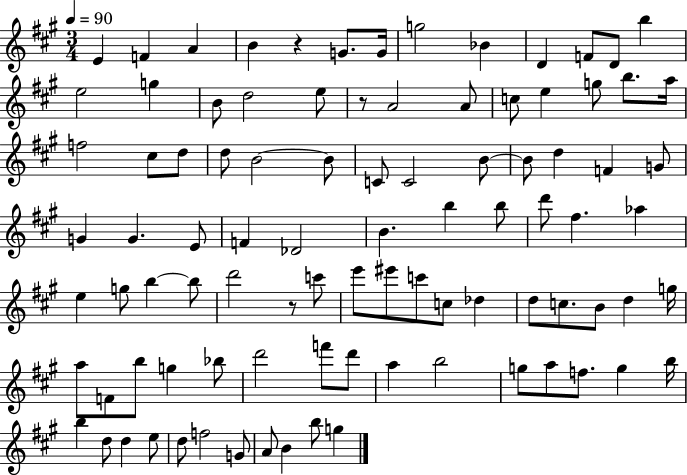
{
  \clef treble
  \numericTimeSignature
  \time 3/4
  \key a \major
  \tempo 4 = 90
  e'4 f'4 a'4 | b'4 r4 g'8. g'16 | g''2 bes'4 | d'4 f'8 d'8 b''4 | \break e''2 g''4 | b'8 d''2 e''8 | r8 a'2 a'8 | c''8 e''4 g''8 b''8. a''16 | \break f''2 cis''8 d''8 | d''8 b'2~ b'8 | c'8 c'2 b'8~ | b'8 d''4 f'4 g'8 | \break g'4 g'4. e'8 | f'4 des'2 | b'4. b''4 b''8 | d'''8 fis''4. aes''4 | \break e''4 g''8 b''4~ b''8 | d'''2 r8 c'''8 | e'''8 eis'''8 c'''8 c''8 des''4 | d''8 c''8. b'8 d''4 g''16 | \break a''8 f'8 b''8 g''4 bes''8 | d'''2 f'''8 d'''8 | a''4 b''2 | g''8 a''8 f''8. g''4 b''16 | \break b''4 d''8 d''4 e''8 | d''8 f''2 g'8 | a'8 b'4 b''8 g''4 | \bar "|."
}